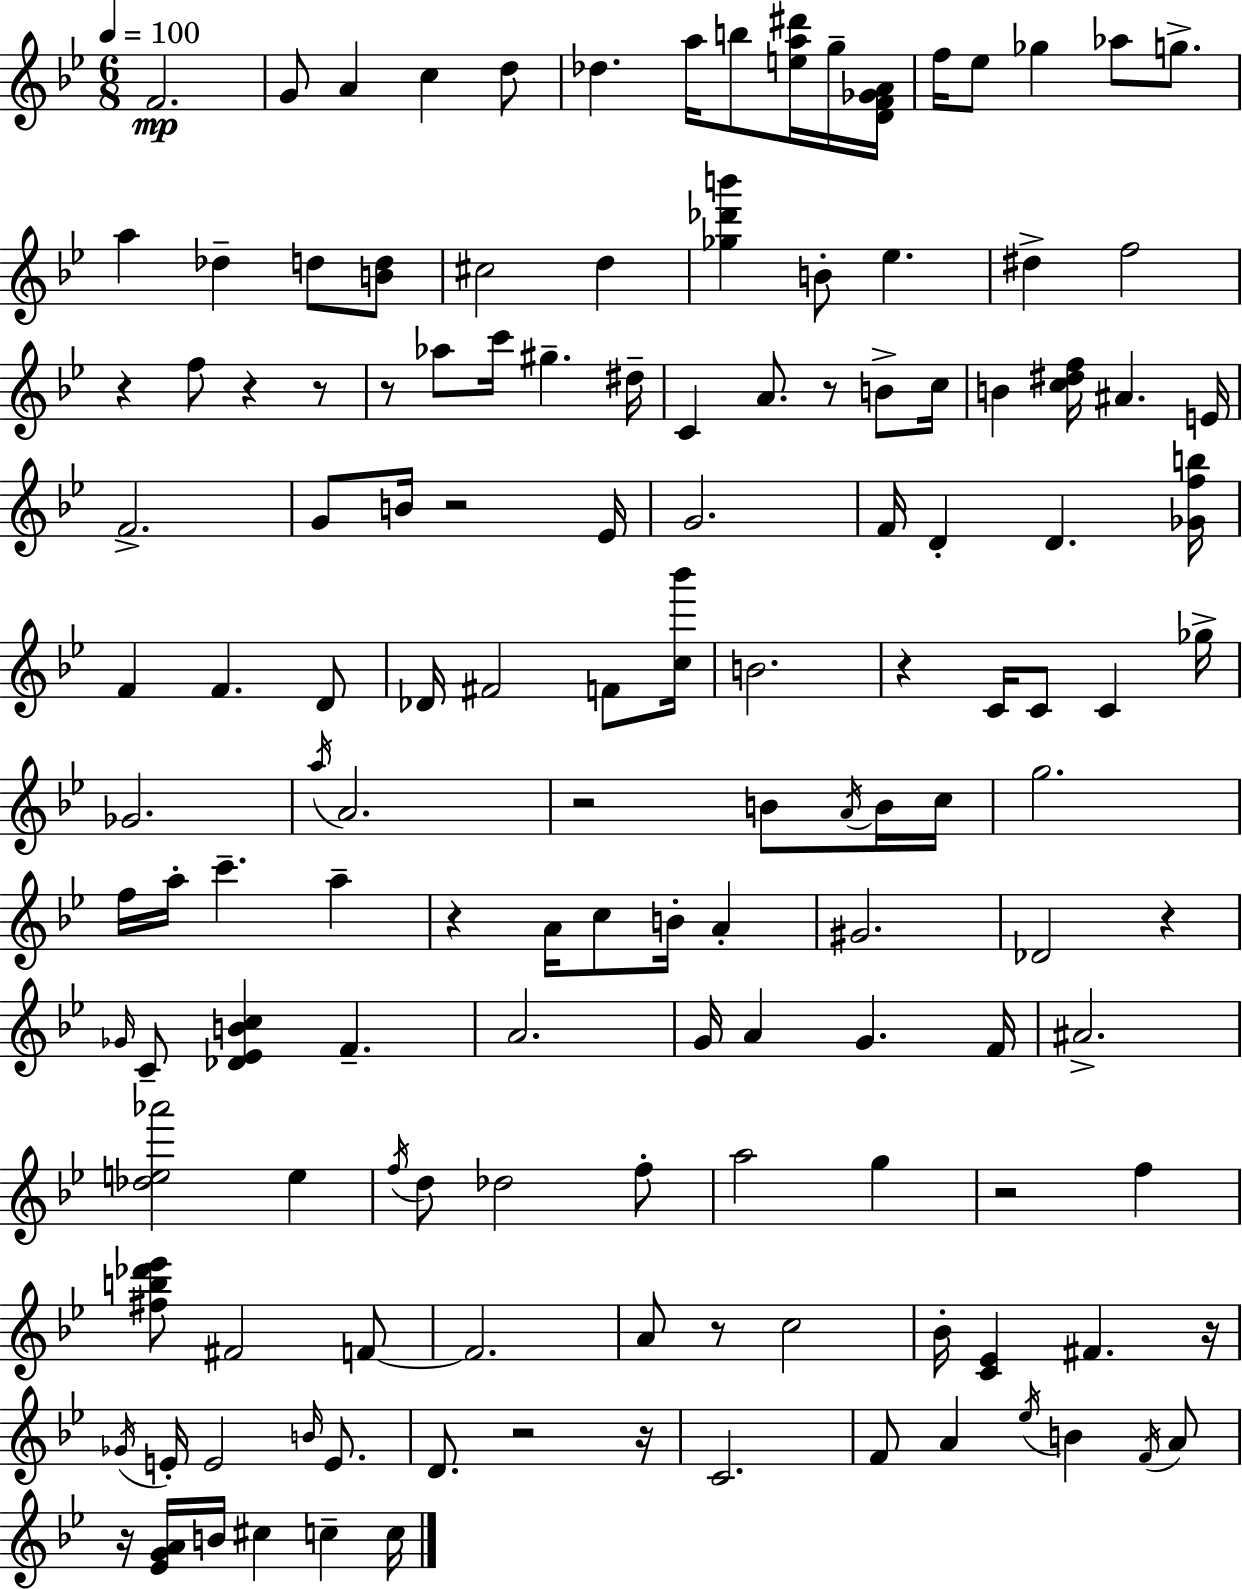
{
  \clef treble
  \numericTimeSignature
  \time 6/8
  \key g \minor
  \tempo 4 = 100
  f'2.\mp | g'8 a'4 c''4 d''8 | des''4. a''16 b''8 <e'' a'' dis'''>16 g''16-- <d' f' ges' a'>16 | f''16 ees''8 ges''4 aes''8 g''8.-> | \break a''4 des''4-- d''8 <b' d''>8 | cis''2 d''4 | <ges'' des''' b'''>4 b'8-. ees''4. | dis''4-> f''2 | \break r4 f''8 r4 r8 | r8 aes''8 c'''16 gis''4.-- dis''16-- | c'4 a'8. r8 b'8-> c''16 | b'4 <c'' dis'' f''>16 ais'4. e'16 | \break f'2.-> | g'8 b'16 r2 ees'16 | g'2. | f'16 d'4-. d'4. <ges' f'' b''>16 | \break f'4 f'4. d'8 | des'16 fis'2 f'8 <c'' bes'''>16 | b'2. | r4 c'16 c'8 c'4 ges''16-> | \break ges'2. | \acciaccatura { a''16 } a'2. | r2 b'8 \acciaccatura { a'16 } b'16 c''16 | g''2. | \break f''16 a''16-. c'''4.-- a''4-- | r4 a'16 c''8 b'16-. a'4-. | gis'2. | des'2 r4 | \break \grace { ges'16 } c'8-- <des' ees' b' c''>4 f'4.-- | a'2. | g'16 a'4 g'4. f'16 | ais'2.-> | \break <des'' e'' aes'''>2 e''4 | \acciaccatura { f''16 } d''8 des''2 f''8-. | a''2 g''4 | r2 f''4 | \break <fis'' b'' des''' ees'''>8 fis'2 f'8~ | f'2. | a'8 r8 c''2 | bes'16-. <c' ees'>4 fis'4. r16 | \break \acciaccatura { ges'16 } e'16-. e'2 \grace { b'16 } e'8. | d'8. r2 r16 | c'2. | f'8 a'4 \acciaccatura { ees''16 } b'4 \acciaccatura { f'16 } a'8 | \break r16 <ees' g' a'>16 b'16 cis''4 c''4-- c''16 | \bar "|."
}